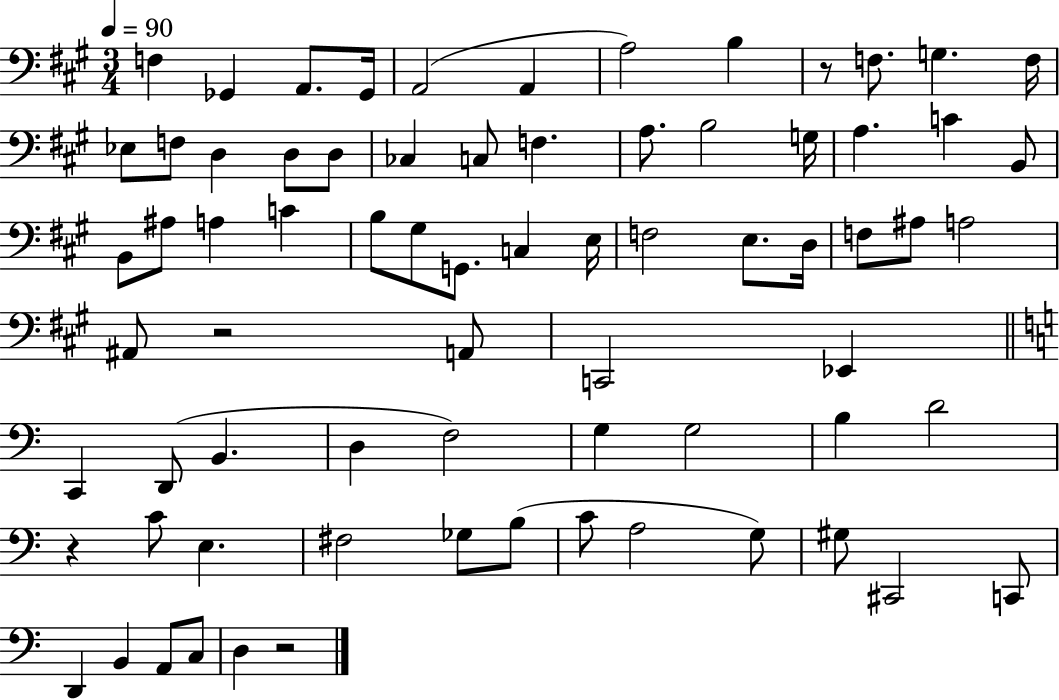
{
  \clef bass
  \numericTimeSignature
  \time 3/4
  \key a \major
  \tempo 4 = 90
  f4 ges,4 a,8. ges,16 | a,2( a,4 | a2) b4 | r8 f8. g4. f16 | \break ees8 f8 d4 d8 d8 | ces4 c8 f4. | a8. b2 g16 | a4. c'4 b,8 | \break b,8 ais8 a4 c'4 | b8 gis8 g,8. c4 e16 | f2 e8. d16 | f8 ais8 a2 | \break ais,8 r2 a,8 | c,2 ees,4 | \bar "||" \break \key a \minor c,4 d,8( b,4. | d4 f2) | g4 g2 | b4 d'2 | \break r4 c'8 e4. | fis2 ges8 b8( | c'8 a2 g8) | gis8 cis,2 c,8 | \break d,4 b,4 a,8 c8 | d4 r2 | \bar "|."
}